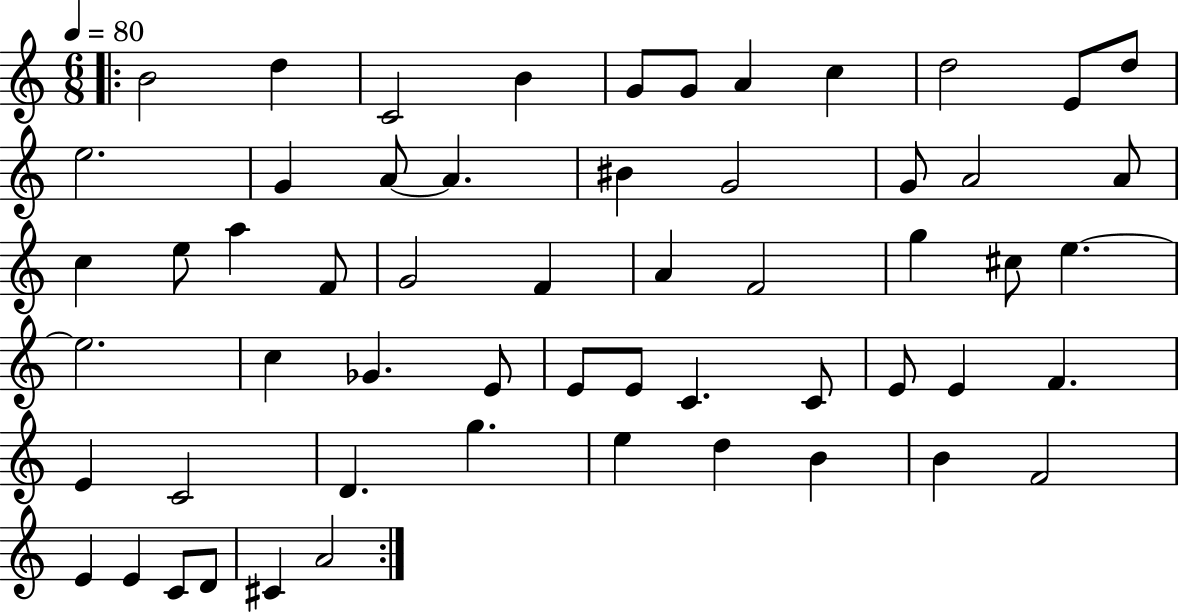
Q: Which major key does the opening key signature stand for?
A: C major